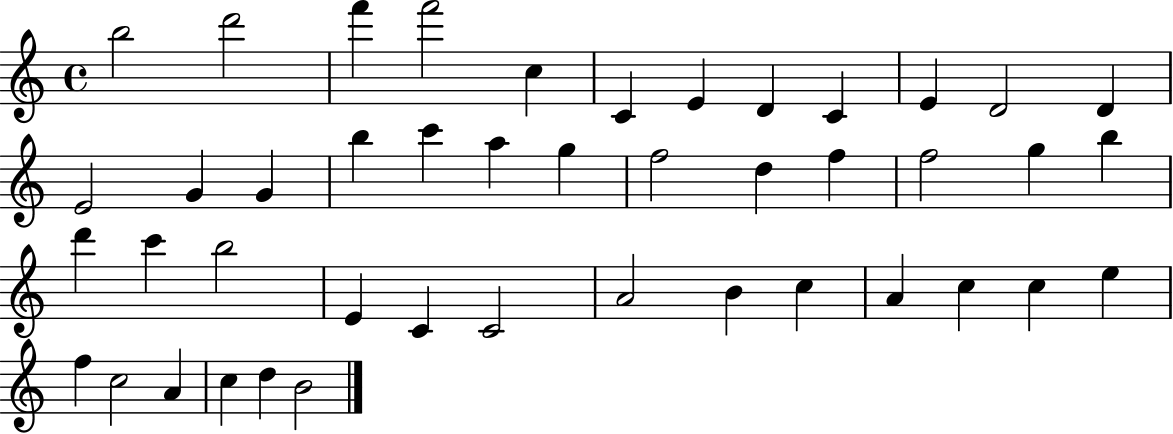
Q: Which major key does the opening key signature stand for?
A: C major